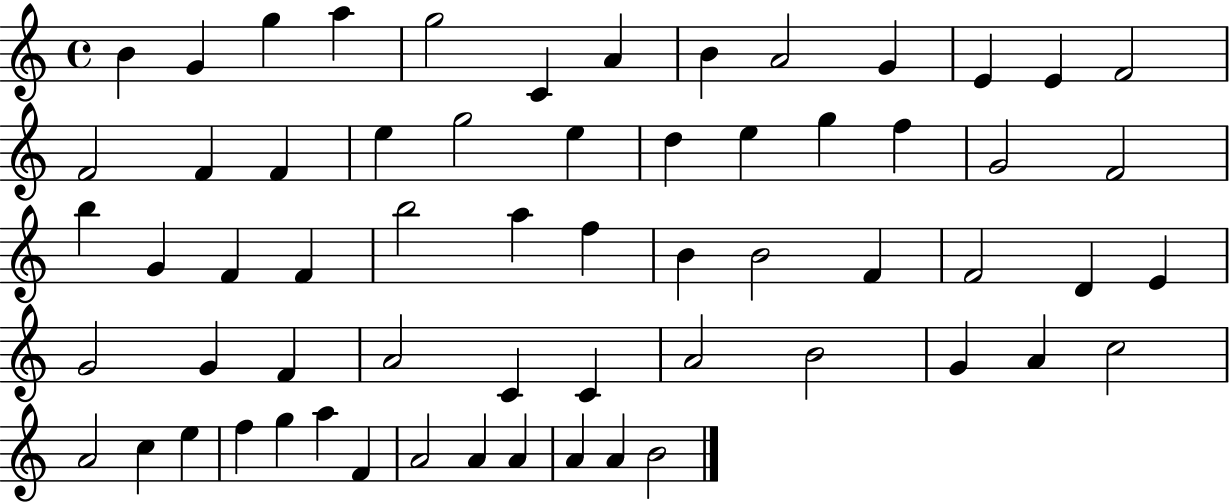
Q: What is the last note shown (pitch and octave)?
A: B4